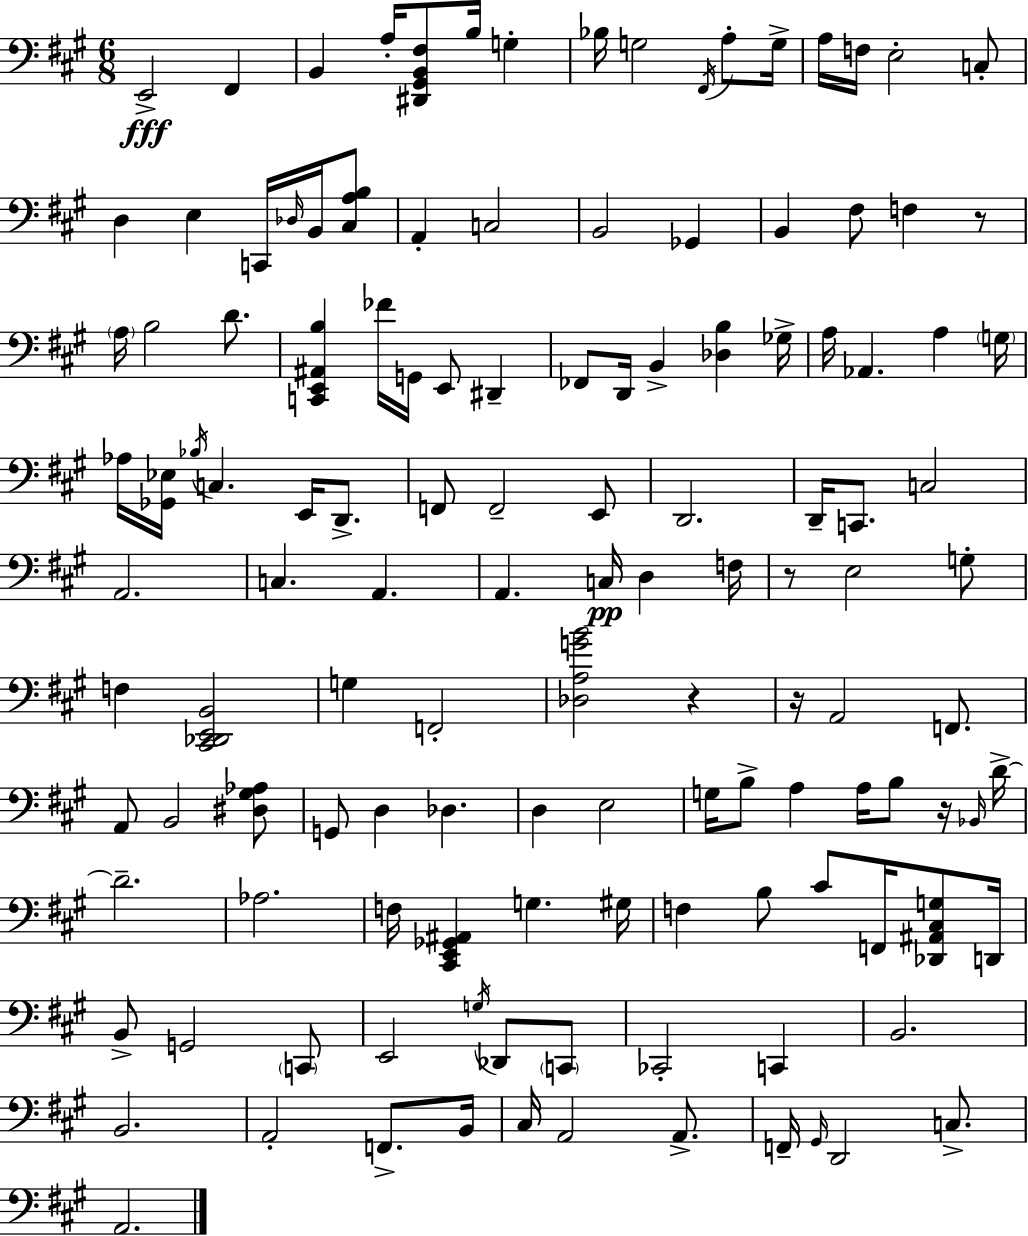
E2/h F#2/q B2/q A3/s [D#2,G#2,B2,F#3]/e B3/s G3/q Bb3/s G3/h {F#2/s} A3/e G3/s A3/s F3/s E3/h C3/e D3/q E3/q C2/s {Db3/s} B2/s [C#3,A3,B3]/e A2/q C3/h B2/h Gb2/q B2/q F#3/e F3/q R/e A3/s B3/h D4/e. [C2,E2,A#2,B3]/q Fb4/s G2/s E2/e D#2/q Fb2/e D2/s B2/q [Db3,B3]/q Gb3/s A3/s Ab2/q. A3/q G3/s Ab3/s [Gb2,Eb3]/s {Bb3/s} C3/q. E2/s D2/e. F2/e F2/h E2/e D2/h. D2/s C2/e. C3/h A2/h. C3/q. A2/q. A2/q. C3/s D3/q F3/s R/e E3/h G3/e F3/q [C#2,Db2,E2,B2]/h G3/q F2/h [Db3,A3,G4,B4]/h R/q R/s A2/h F2/e. A2/e B2/h [D#3,G#3,Ab3]/e G2/e D3/q Db3/q. D3/q E3/h G3/s B3/e A3/q A3/s B3/e R/s {Bb2/s} D4/s D4/h. Ab3/h. F3/s [C#2,E2,Gb2,A#2]/q G3/q. G#3/s F3/q B3/e C#4/e F2/s [Db2,A#2,C#3,G3]/e D2/s B2/e G2/h C2/e E2/h {G3/s} Db2/e C2/e Cb2/h C2/q B2/h. B2/h. A2/h F2/e. B2/s C#3/s A2/h A2/e. F2/s {G#2/s} D2/h C3/e. A2/h.